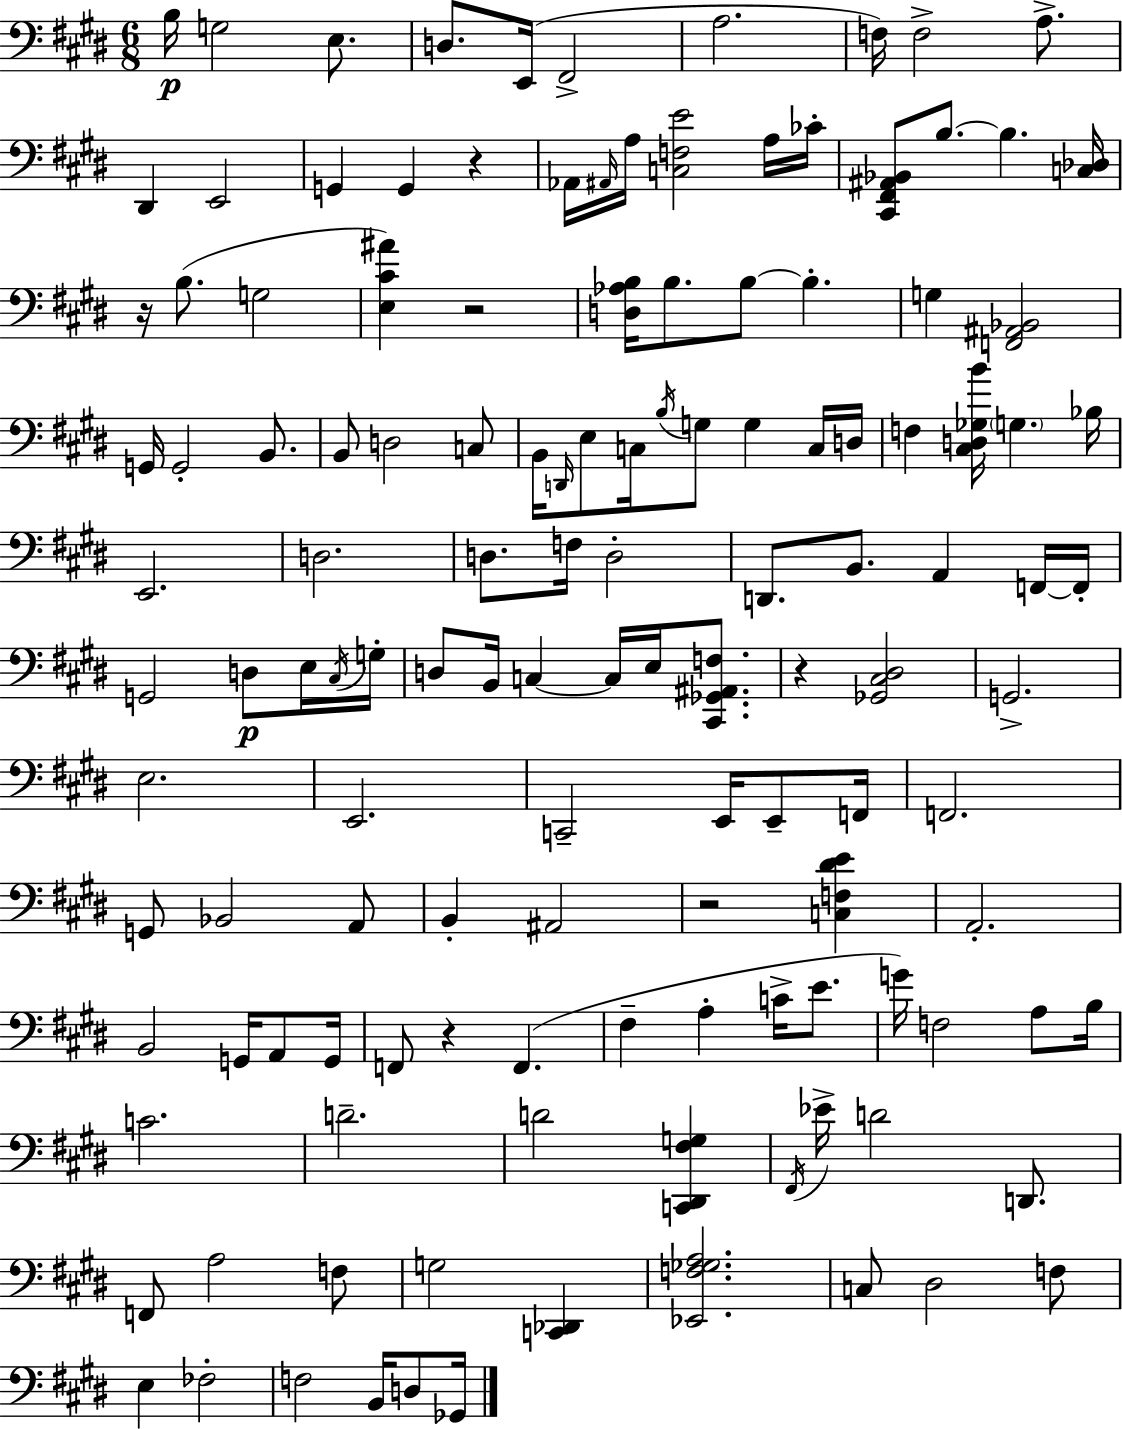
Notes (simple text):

B3/s G3/h E3/e. D3/e. E2/s F#2/h A3/h. F3/s F3/h A3/e. D#2/q E2/h G2/q G2/q R/q Ab2/s {A#2/s} A3/s [C3,F3,E4]/h A3/s Cb4/s [C#2,F#2,A#2,Bb2]/e B3/e. B3/q. [C3,Db3]/s R/s B3/e. G3/h [E3,C#4,A#4]/q R/h [D3,Ab3,B3]/s B3/e. B3/e B3/q. G3/q [F2,A#2,Bb2]/h G2/s G2/h B2/e. B2/e D3/h C3/e B2/s {D2/s} E3/e C3/s {B3/s} G3/e G3/q C3/s D3/s F3/q [C#3,D3,Gb3,B4]/s G3/q. Bb3/s E2/h. D3/h. D3/e. F3/s D3/h D2/e. B2/e. A2/q F2/s F2/s G2/h D3/e E3/s {C#3/s} G3/s D3/e B2/s C3/q C3/s E3/s [C#2,Gb2,A#2,F3]/e. R/q [Gb2,C#3,D#3]/h G2/h. E3/h. E2/h. C2/h E2/s E2/e F2/s F2/h. G2/e Bb2/h A2/e B2/q A#2/h R/h [C3,F3,D#4,E4]/q A2/h. B2/h G2/s A2/e G2/s F2/e R/q F2/q. F#3/q A3/q C4/s E4/e. G4/s F3/h A3/e B3/s C4/h. D4/h. D4/h [C2,D#2,F#3,G3]/q {F#2/s} Eb4/s D4/h D2/e. F2/e A3/h F3/e G3/h [C2,Db2]/q [Eb2,F3,Gb3,A3]/h. C3/e D#3/h F3/e E3/q Fb3/h F3/h B2/s D3/e Gb2/s